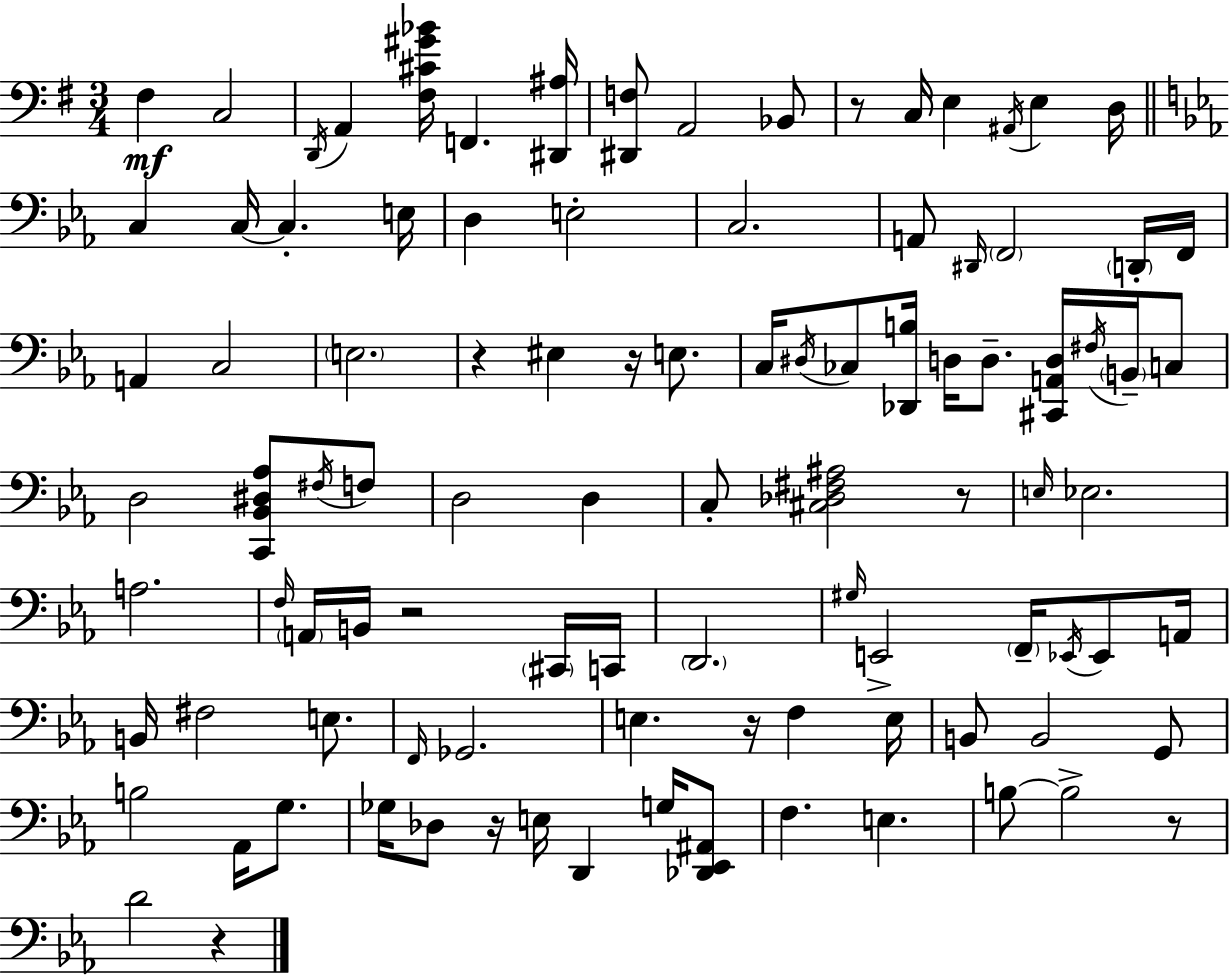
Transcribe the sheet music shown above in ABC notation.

X:1
T:
M:3/4
L:1/8
K:Em clef=bass
!mf!F,2 C,4 | {/D,,/2} A,,2 [F,^C^G_B]/2 =F,,3 [^D,,^A,]/2 | [^D,,=F,] A,,4 _B,, | z C,/2 E,2 {/^A,,/2} E,2 D,/2 ||
K:Cm clef=bass
C,2 C,/2- .C,3 =E,/2 | D,2 .=E,4 | C,6 | =A,, {^D,,/2} F,,4 .=D,,/2 F,,/2 |
=A,,2 C,4 | =E,6 | z2 ^E,2 z/2 =E,3/2 | C,/2 {/^D,/2} _C, [_D,,=B,]/2 =D,/2 !tenuto!=D,3/2 [^C,,=A,,=D,]/2 {/^F,/2} !tenuto!=B,,/2 =C, |
D,4 [C,,B,,^D,A,] {/^F,/2} =F, | D,4 D,2 | .C, [^C,_D,^F,^A,]4 z | {=E,/2} _E,6 |
=A,6 | {F,/2} =A,,/2 =B,,/2 z4 ^C,,/2 =C,,/2 | D,,6 | {^G,/2} !accent!=E,,4 !tenuto!F,,/2 {/_E,,/2} _E,, =A,,/2 |
=B,,/2 ^F,4 =E,3/2 | {F,,/2} _G,,6 | =E,3 z/2 F,2 =E,/2 | =B,, =B,,4 G,, |
=B,4 A,,/2 G,3/2 | _G,/2 _D, z/2 =E,/2 =D,,2 =G,/2 [_D,,_E,,^A,,] | F,3 =E,3 | =B,- !accent!=B,4 z |
D4 z2 |]